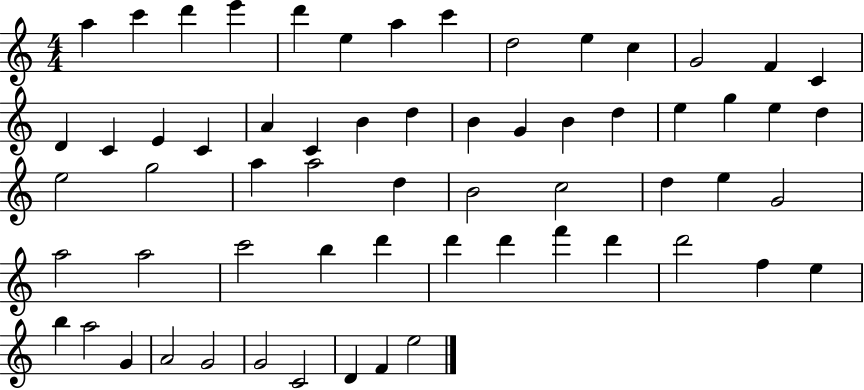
{
  \clef treble
  \numericTimeSignature
  \time 4/4
  \key c \major
  a''4 c'''4 d'''4 e'''4 | d'''4 e''4 a''4 c'''4 | d''2 e''4 c''4 | g'2 f'4 c'4 | \break d'4 c'4 e'4 c'4 | a'4 c'4 b'4 d''4 | b'4 g'4 b'4 d''4 | e''4 g''4 e''4 d''4 | \break e''2 g''2 | a''4 a''2 d''4 | b'2 c''2 | d''4 e''4 g'2 | \break a''2 a''2 | c'''2 b''4 d'''4 | d'''4 d'''4 f'''4 d'''4 | d'''2 f''4 e''4 | \break b''4 a''2 g'4 | a'2 g'2 | g'2 c'2 | d'4 f'4 e''2 | \break \bar "|."
}